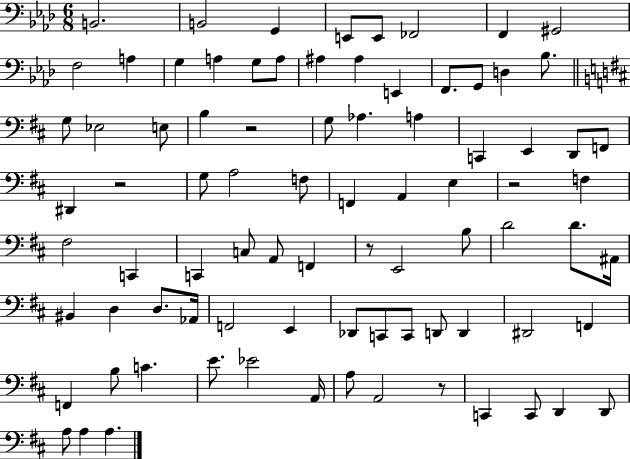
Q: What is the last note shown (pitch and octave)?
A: A3